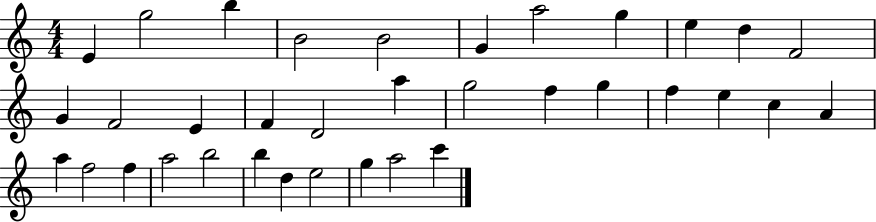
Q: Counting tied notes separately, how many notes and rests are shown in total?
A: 35